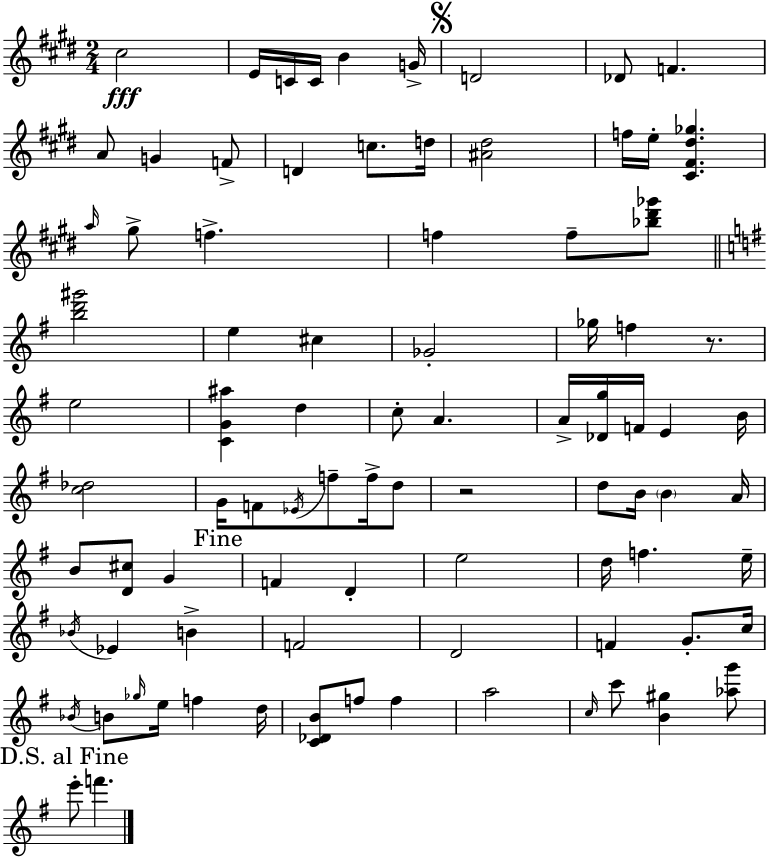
C#5/h E4/s C4/s C4/s B4/q G4/s D4/h Db4/e F4/q. A4/e G4/q F4/e D4/q C5/e. D5/s [A#4,D#5]/h F5/s E5/s [C#4,F#4,D#5,Gb5]/q. {A5/s} G#5/e F5/q. F5/q F5/e [Bb5,D#6,Gb6]/e [B5,D6,G#6]/h E5/q C#5/q Gb4/h Gb5/s F5/q R/e. E5/h [C4,G4,A#5]/q D5/q C5/e A4/q. A4/s [Db4,G5]/s F4/s E4/q B4/s [C5,Db5]/h G4/s F4/e {Eb4/s} F5/e F5/s D5/e R/h D5/e B4/s B4/q A4/s B4/e [D4,C#5]/e G4/q F4/q D4/q E5/h D5/s F5/q. E5/s {Bb4/s} Eb4/q B4/q F4/h D4/h F4/q G4/e. C5/s {Bb4/s} B4/e {Gb5/s} E5/s F5/q D5/s [C4,Db4,B4]/e F5/e F5/q A5/h {C5/s} C6/e [B4,G#5]/q [Ab5,G6]/e E6/e F6/q.